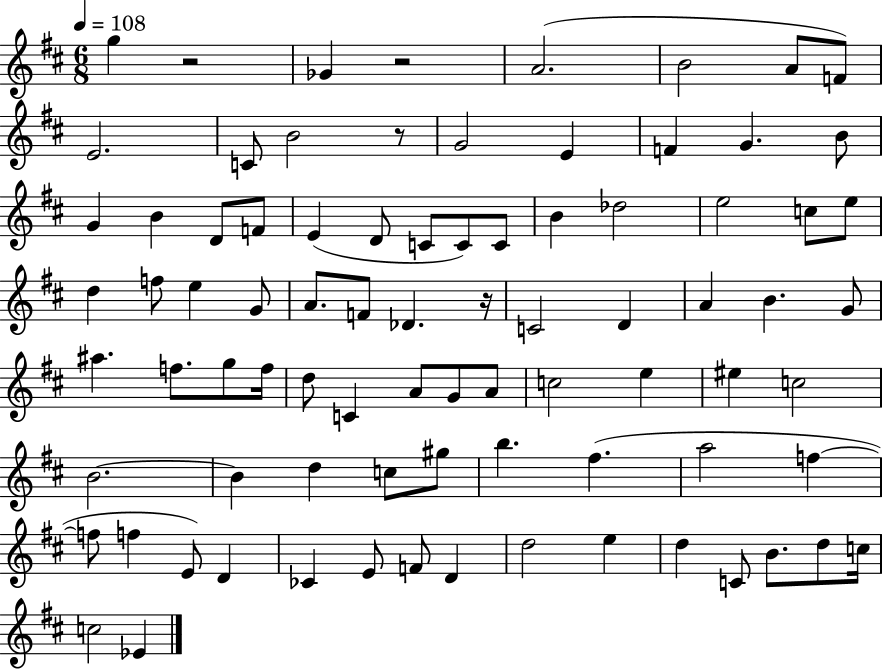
X:1
T:
M:6/8
L:1/8
Q:1/4=108
K:D
g2 z4 | _G2 z4 | (A6 | B4 A =F) |
E6 | =C B4 z | G4 E2 | =F2 G3 B |
G2 B2 D =F | (E2 D =C =C) =C | B2 _d4 | e4 =c e |
d2 =f e2 G | A3/2 =F _D3 z/2 | =C4 D2 | A2 B3 G |
^a3 =f3/2 g =f/2 | d =C2 A G A | =c4 e2 | ^e2 =c4 |
B6- | B2 d2 =c ^g | b3 (f3 | a4 =f2- |
=f =f2 E) D2 | _C2 E =F D2 | d4 e2 | d2 =C B3/2 d =c/2 |
=c4 _E2 |]